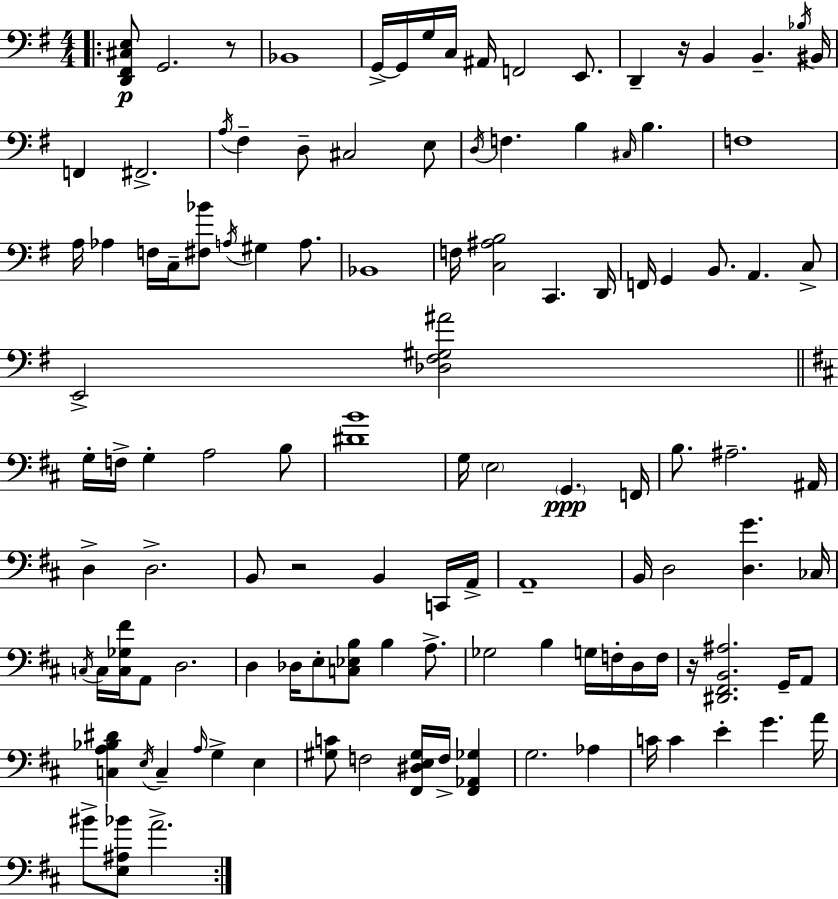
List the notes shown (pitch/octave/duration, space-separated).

[D2,F#2,C#3,E3]/e G2/h. R/e Bb2/w G2/s G2/s G3/s C3/s A#2/s F2/h E2/e. D2/q R/s B2/q B2/q. {Bb3/s} B#2/s F2/q F#2/h. {A3/s} F#3/q D3/e C#3/h E3/e {D3/s} F3/q. B3/q {C#3/s} B3/q. F3/w A3/s Ab3/q F3/s C3/s [F#3,Bb4]/e {A3/s} G#3/q A3/e. Bb2/w F3/s [C3,A#3,B3]/h C2/q. D2/s F2/s G2/q B2/e. A2/q. C3/e E2/h [Db3,F#3,G#3,A#4]/h G3/s F3/s G3/q A3/h B3/e [D#4,B4]/w G3/s E3/h G2/q. F2/s B3/e. A#3/h. A#2/s D3/q D3/h. B2/e R/h B2/q C2/s A2/s A2/w B2/s D3/h [D3,G4]/q. Cb3/s {C3/s} C3/s [C3,Gb3,F#4]/s A2/e D3/h. D3/q Db3/s E3/e [C3,Eb3,B3]/e B3/q A3/e. Gb3/h B3/q G3/s F3/s D3/s F3/s R/s [D#2,F#2,B2,A#3]/h. G2/s A2/e [C3,A3,Bb3,D#4]/q {E3/s} C3/q {A3/s} G3/q E3/q [G#3,C4]/e F3/h [F#2,D#3,E3,G#3]/s F3/s [F#2,Ab2,Gb3]/q G3/h. Ab3/q C4/s C4/q E4/q G4/q. A4/s B#4/e [E3,A#3,Bb4]/e A4/h.